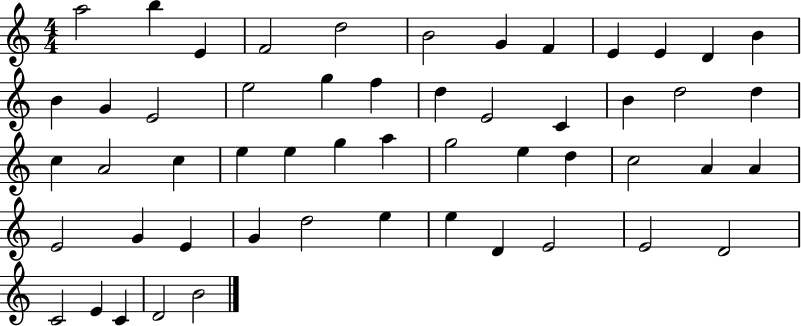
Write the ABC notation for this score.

X:1
T:
M:4/4
L:1/8
K:C
a4 b2 E2 | F4 d4 | B4 G2 F2 | E2 E2 D2 B2 |
B2 G2 E4 | e4 g2 f2 | d2 E4 C2 | B2 d4 d2 |
c2 A4 c2 | e2 e2 g2 a2 | g4 e2 d2 | c4 A2 A2 |
E4 G2 E2 | G2 d4 e2 | e2 D2 E4 | E4 D4 |
C4 E2 C2 | D4 B4 |]